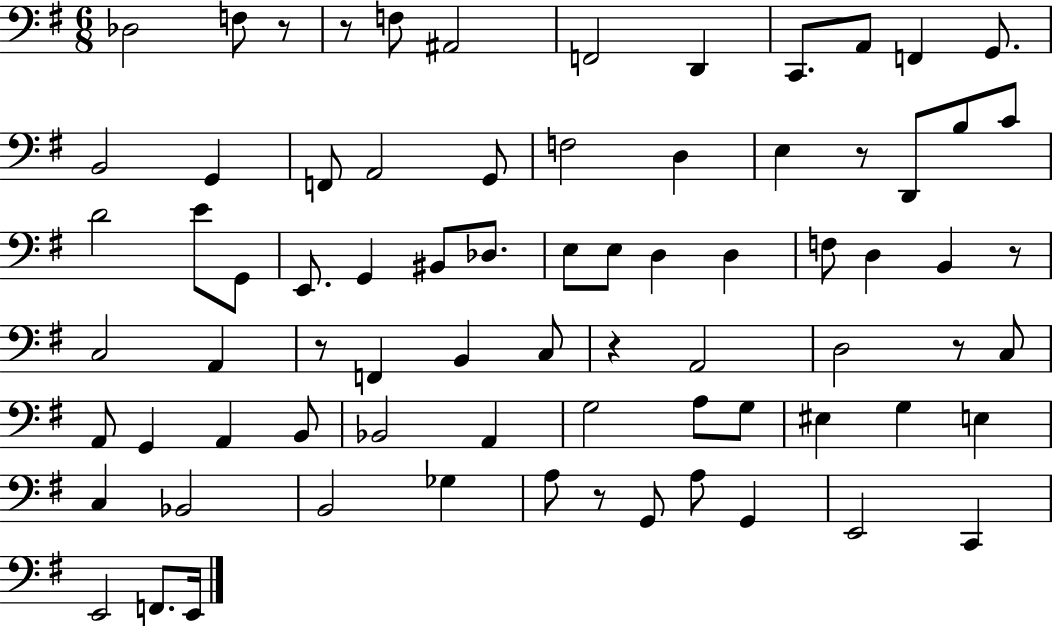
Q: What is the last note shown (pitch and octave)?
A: E2